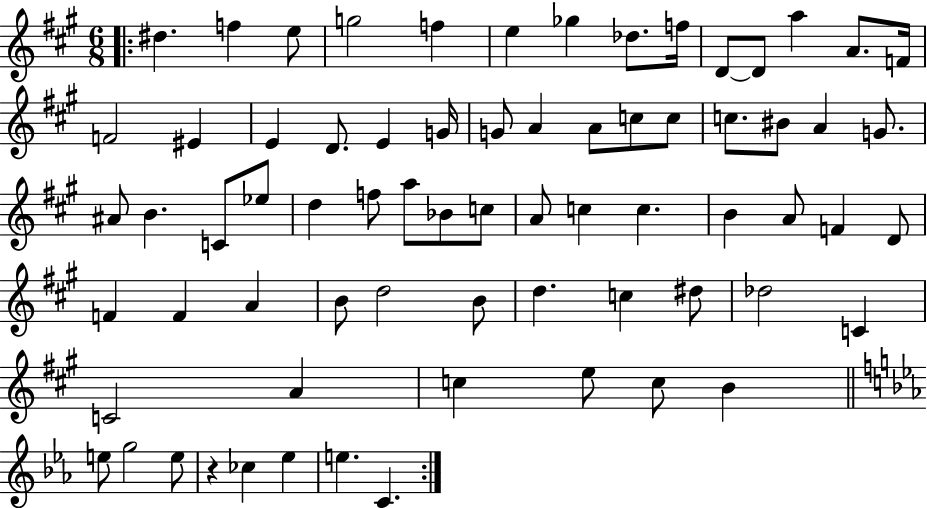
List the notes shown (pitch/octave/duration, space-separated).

D#5/q. F5/q E5/e G5/h F5/q E5/q Gb5/q Db5/e. F5/s D4/e D4/e A5/q A4/e. F4/s F4/h E#4/q E4/q D4/e. E4/q G4/s G4/e A4/q A4/e C5/e C5/e C5/e. B#4/e A4/q G4/e. A#4/e B4/q. C4/e Eb5/e D5/q F5/e A5/e Bb4/e C5/e A4/e C5/q C5/q. B4/q A4/e F4/q D4/e F4/q F4/q A4/q B4/e D5/h B4/e D5/q. C5/q D#5/e Db5/h C4/q C4/h A4/q C5/q E5/e C5/e B4/q E5/e G5/h E5/e R/q Cb5/q Eb5/q E5/q. C4/q.